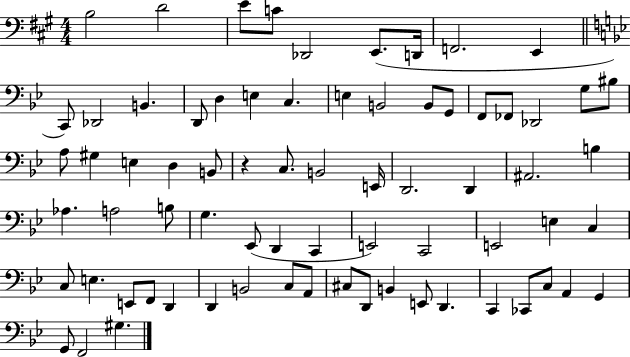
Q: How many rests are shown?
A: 1